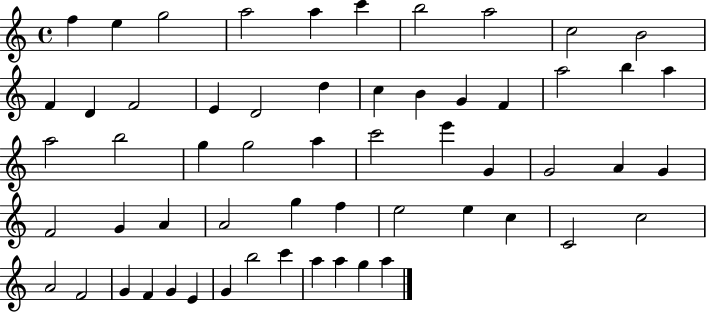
F5/q E5/q G5/h A5/h A5/q C6/q B5/h A5/h C5/h B4/h F4/q D4/q F4/h E4/q D4/h D5/q C5/q B4/q G4/q F4/q A5/h B5/q A5/q A5/h B5/h G5/q G5/h A5/q C6/h E6/q G4/q G4/h A4/q G4/q F4/h G4/q A4/q A4/h G5/q F5/q E5/h E5/q C5/q C4/h C5/h A4/h F4/h G4/q F4/q G4/q E4/q G4/q B5/h C6/q A5/q A5/q G5/q A5/q